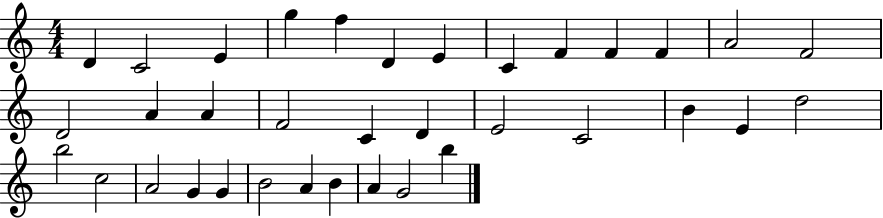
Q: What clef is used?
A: treble